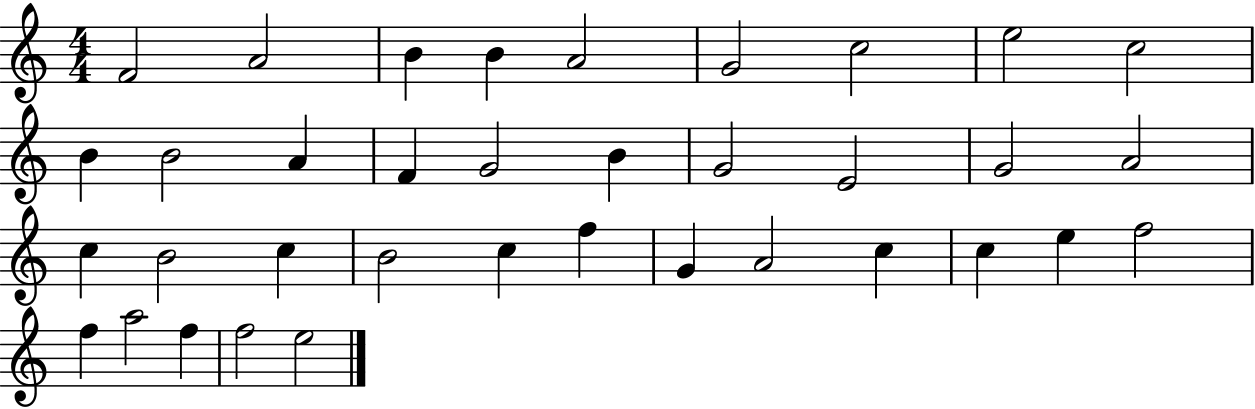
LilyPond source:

{
  \clef treble
  \numericTimeSignature
  \time 4/4
  \key c \major
  f'2 a'2 | b'4 b'4 a'2 | g'2 c''2 | e''2 c''2 | \break b'4 b'2 a'4 | f'4 g'2 b'4 | g'2 e'2 | g'2 a'2 | \break c''4 b'2 c''4 | b'2 c''4 f''4 | g'4 a'2 c''4 | c''4 e''4 f''2 | \break f''4 a''2 f''4 | f''2 e''2 | \bar "|."
}